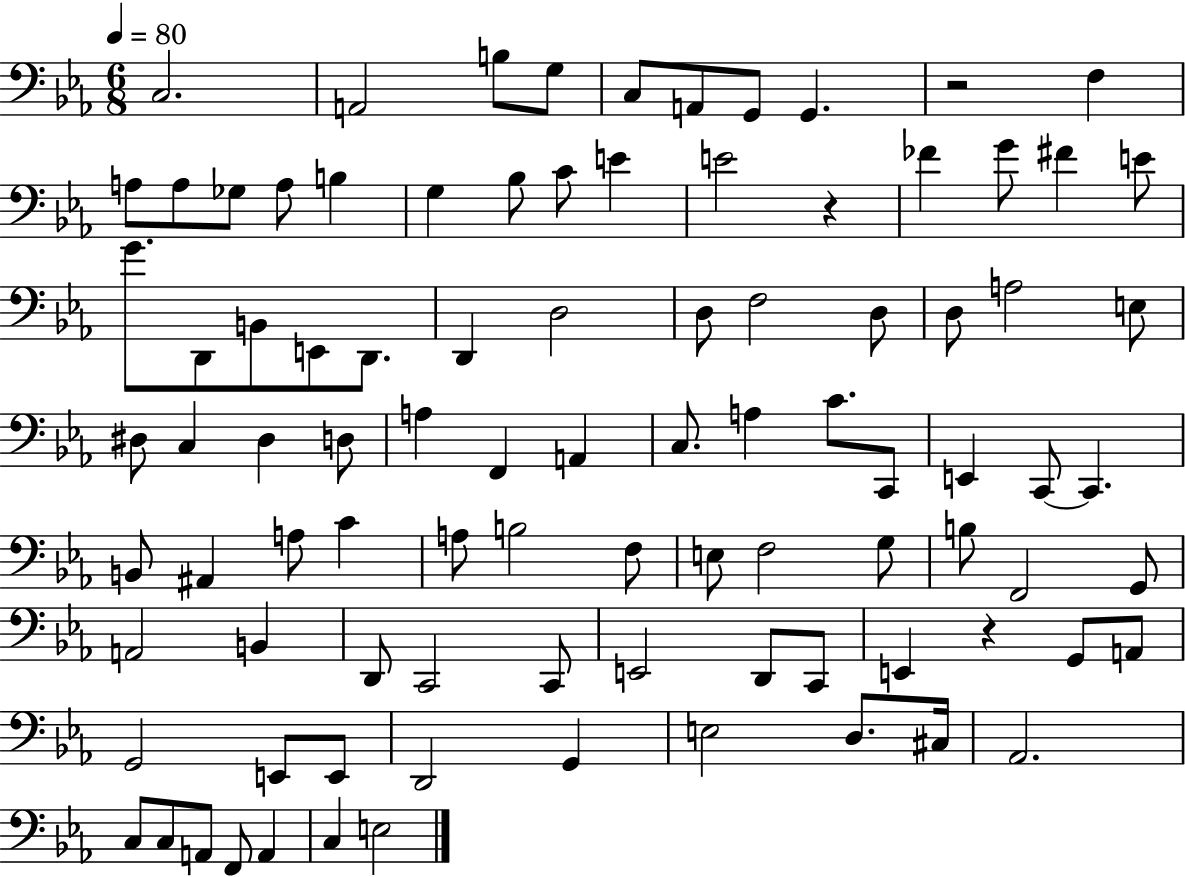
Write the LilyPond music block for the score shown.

{
  \clef bass
  \numericTimeSignature
  \time 6/8
  \key ees \major
  \tempo 4 = 80
  c2. | a,2 b8 g8 | c8 a,8 g,8 g,4. | r2 f4 | \break a8 a8 ges8 a8 b4 | g4 bes8 c'8 e'4 | e'2 r4 | fes'4 g'8 fis'4 e'8 | \break g'8. d,8 b,8 e,8 d,8. | d,4 d2 | d8 f2 d8 | d8 a2 e8 | \break dis8 c4 dis4 d8 | a4 f,4 a,4 | c8. a4 c'8. c,8 | e,4 c,8~ c,4. | \break b,8 ais,4 a8 c'4 | a8 b2 f8 | e8 f2 g8 | b8 f,2 g,8 | \break a,2 b,4 | d,8 c,2 c,8 | e,2 d,8 c,8 | e,4 r4 g,8 a,8 | \break g,2 e,8 e,8 | d,2 g,4 | e2 d8. cis16 | aes,2. | \break c8 c8 a,8 f,8 a,4 | c4 e2 | \bar "|."
}